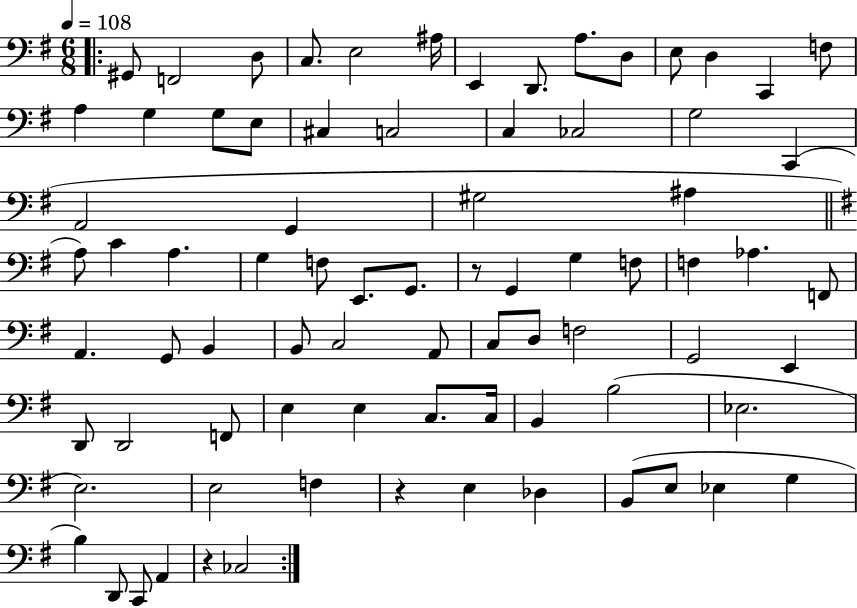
X:1
T:
M:6/8
L:1/8
Q:1/4=108
K:G clef=bass
|: ^G,, =F,,4 D, | C,3/2 E,4 ^A,/2 | E,,2 D,,3/2 A,3/2 D, | E, D,2 C,,2 =F, |
A,2 G,2 G, E, | ^C,2 =C,4 | C,2 _C,4 | G,4 (C,,2 |
A,,4 G,,2 | ^G,4 ^A,2 ||
K:G clef=bass
A,) C2 A,3 | G,2 =F, E,,3/2 G,,3/2 | z G,,2 G,2 =F, | =F,2 _A,3 =F,, |
A,,3 G,, B,,2 | B,, C,4 A,, | C, D, =F,4 | G,,4 E,,2 |
D,, D,,4 =F,, | E,2 E,2 C,3/2 C,/2 | B,,2 (B,4 | _E,6 |
E,6) | E,4 =F,2 | z2 E,2 _D,2 | (B,, E, _E,2 G,2 |
B,2) D,, C,, A,,2 | z2 _C,4 :|